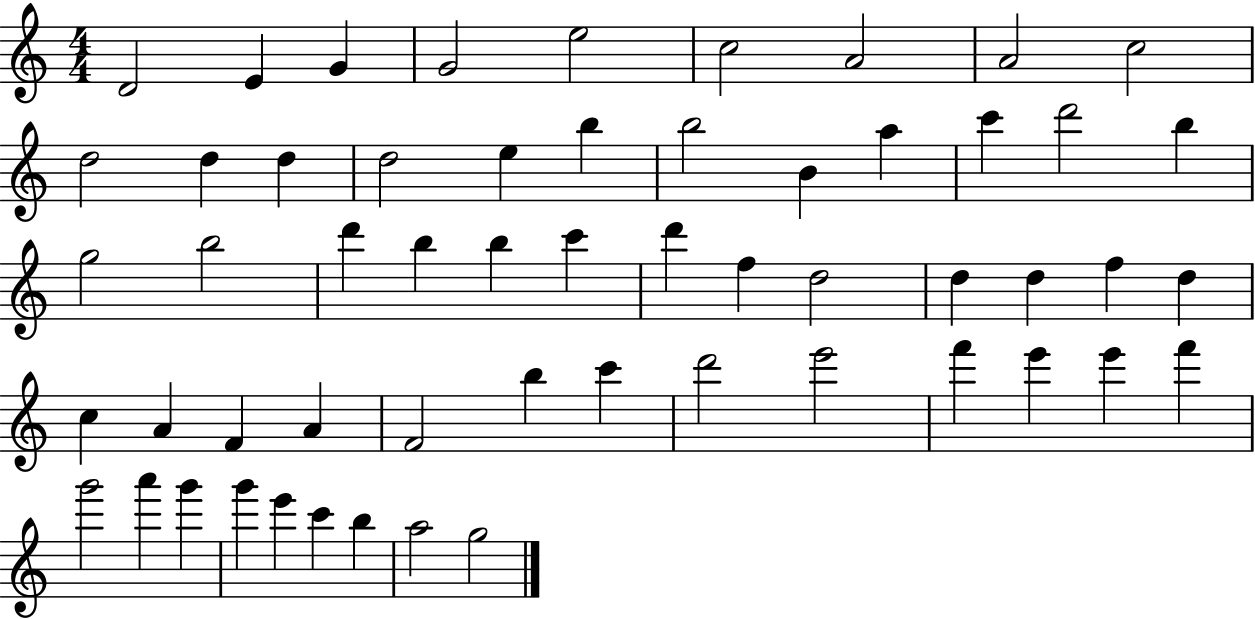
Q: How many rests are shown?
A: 0